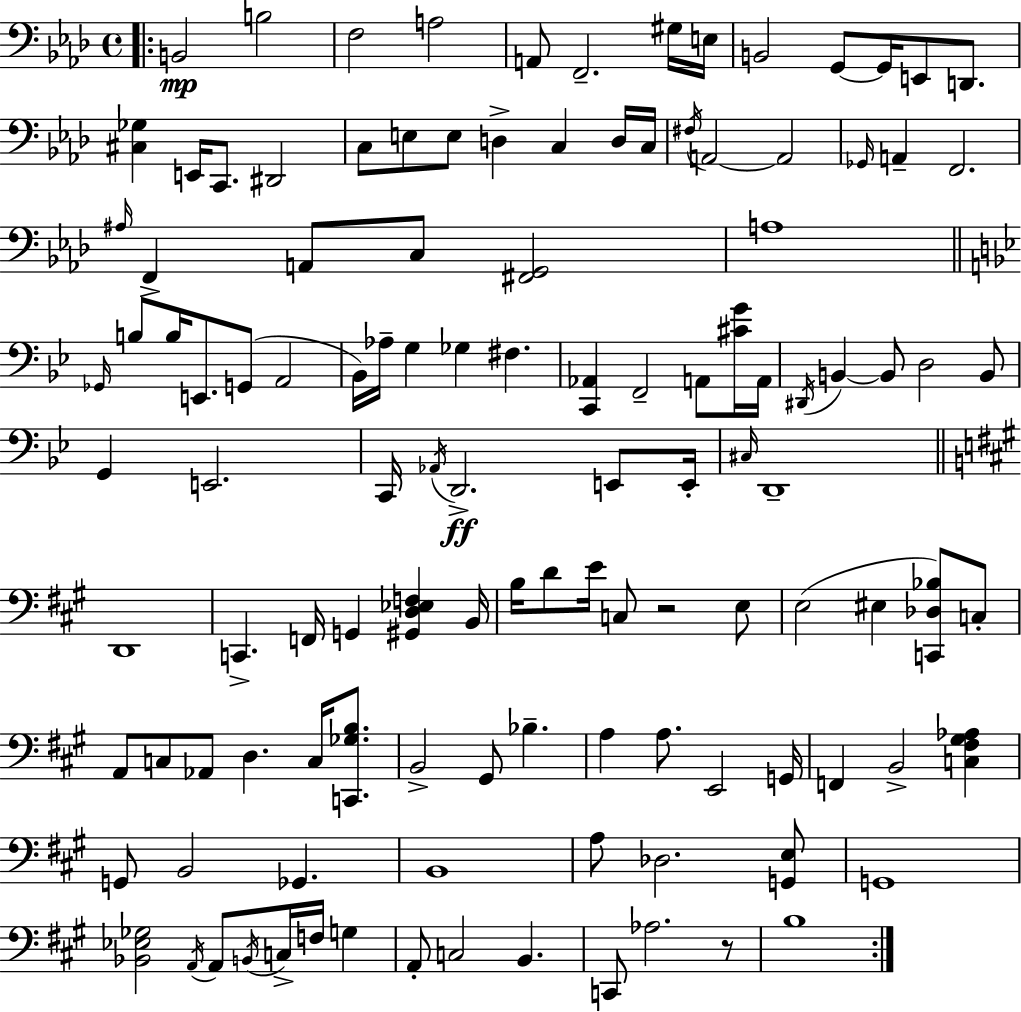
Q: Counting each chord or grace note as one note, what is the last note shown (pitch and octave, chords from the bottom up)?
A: B3